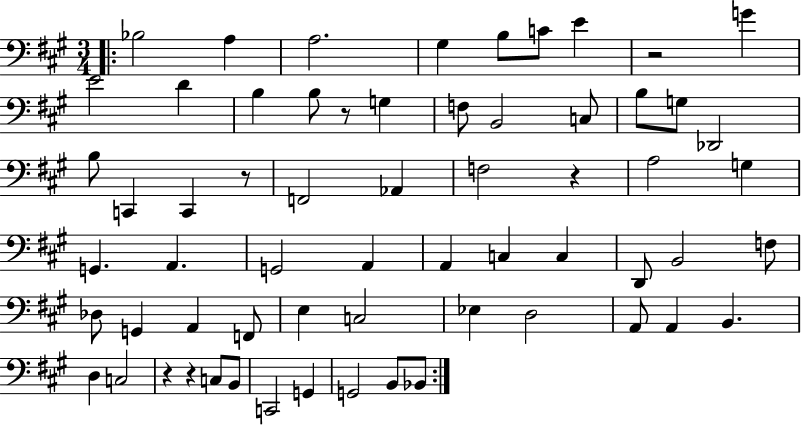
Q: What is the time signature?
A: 3/4